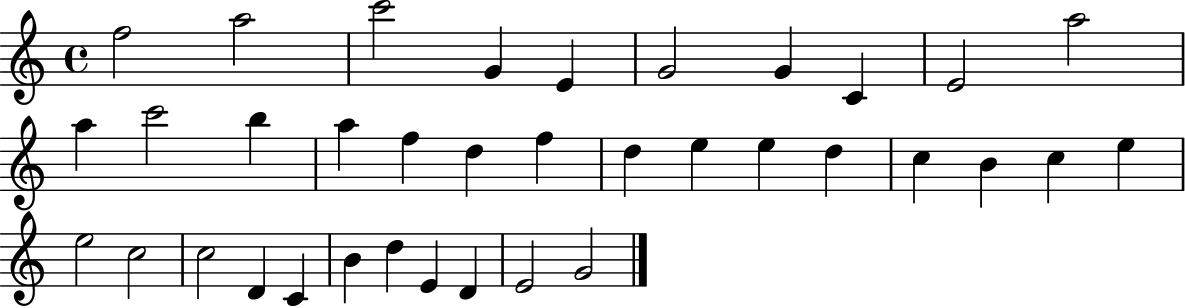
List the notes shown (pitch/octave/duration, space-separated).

F5/h A5/h C6/h G4/q E4/q G4/h G4/q C4/q E4/h A5/h A5/q C6/h B5/q A5/q F5/q D5/q F5/q D5/q E5/q E5/q D5/q C5/q B4/q C5/q E5/q E5/h C5/h C5/h D4/q C4/q B4/q D5/q E4/q D4/q E4/h G4/h